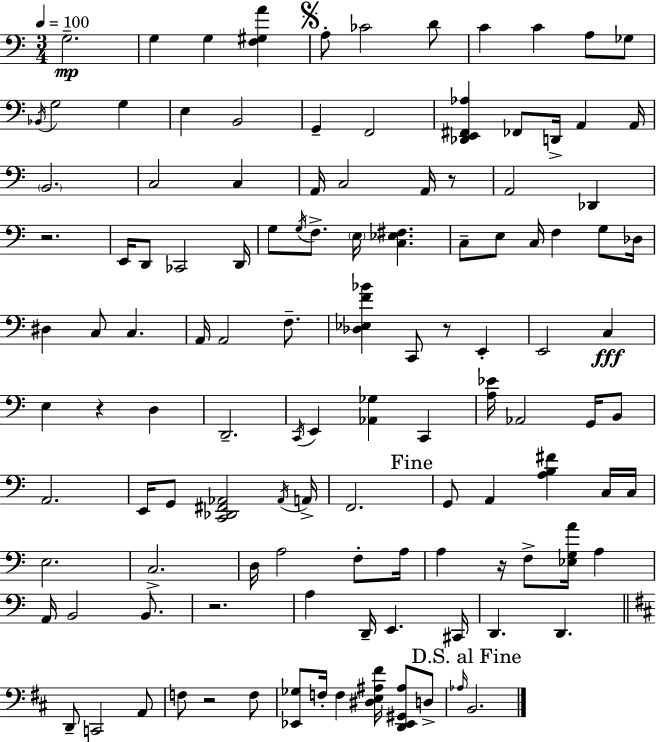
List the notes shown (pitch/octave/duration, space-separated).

G3/h. G3/q G3/q [F3,G#3,A4]/q A3/e Cb4/h D4/e C4/q C4/q A3/e Gb3/e {Bb2/s} G3/h G3/q E3/q B2/h G2/q F2/h [Db2,E2,F#2,Ab3]/q Fb2/e D2/s A2/q A2/s B2/h. C3/h C3/q A2/s C3/h A2/s R/e A2/h Db2/q R/h. E2/s D2/e Cb2/h D2/s G3/e {G3/s} F3/e. E3/s [C3,Eb3,F#3]/q. C3/e E3/e C3/s F3/q G3/e Db3/s D#3/q C3/e C3/q. A2/s A2/h F3/e. [Db3,Eb3,F4,Bb4]/q C2/e R/e E2/q E2/h C3/q E3/q R/q D3/q D2/h. {C2/s} E2/q [Ab2,Gb3]/q C2/q [A3,Eb4]/s Ab2/h G2/s B2/e A2/h. E2/s G2/e [C2,Db2,F#2,Ab2]/h {Ab2/s} A2/s F2/h. G2/e A2/q [A3,B3,F#4]/q C3/s C3/s E3/h. C3/h. D3/s A3/h F3/e A3/s A3/q R/s F3/e [Eb3,G3,A4]/s A3/q A2/s B2/h B2/e. R/h. A3/q D2/s E2/q. C#2/s D2/q. D2/q. D2/e C2/h A2/e F3/e R/h F3/e [Eb2,Gb3]/e F3/s F3/q [D#3,E3,A#3,F#4]/s [D2,Eb2,G#2,A#3]/e D3/e {Ab3/s} B2/h.